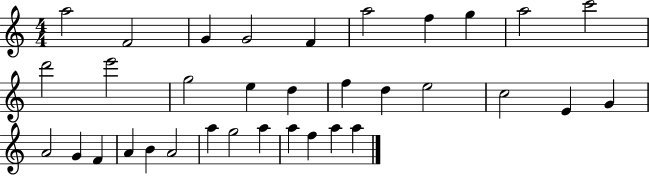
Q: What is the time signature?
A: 4/4